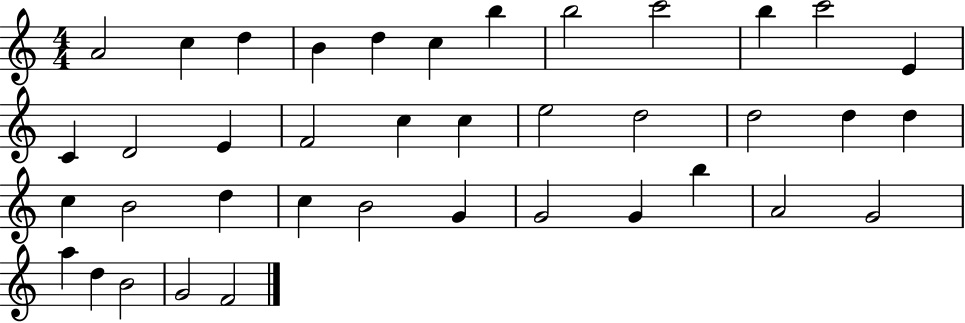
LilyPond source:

{
  \clef treble
  \numericTimeSignature
  \time 4/4
  \key c \major
  a'2 c''4 d''4 | b'4 d''4 c''4 b''4 | b''2 c'''2 | b''4 c'''2 e'4 | \break c'4 d'2 e'4 | f'2 c''4 c''4 | e''2 d''2 | d''2 d''4 d''4 | \break c''4 b'2 d''4 | c''4 b'2 g'4 | g'2 g'4 b''4 | a'2 g'2 | \break a''4 d''4 b'2 | g'2 f'2 | \bar "|."
}